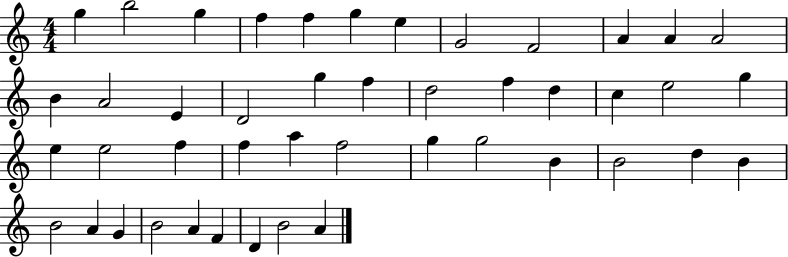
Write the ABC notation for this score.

X:1
T:
M:4/4
L:1/8
K:C
g2 b4 g2 | f2 f2 g2 e2 | G4 F4 | A2 A2 A4 |
B2 A4 E2 | D4 g2 f2 | d4 f2 d2 | c2 e4 g2 |
e2 e4 f2 | f2 a2 f4 | g2 g4 B2 | B4 d2 B2 |
B4 A2 G2 | B4 A2 F2 | D2 B4 A2 |]